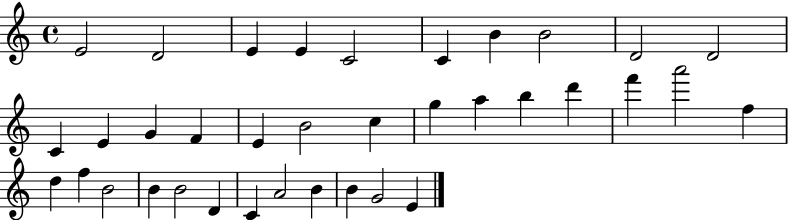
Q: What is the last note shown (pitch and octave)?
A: E4